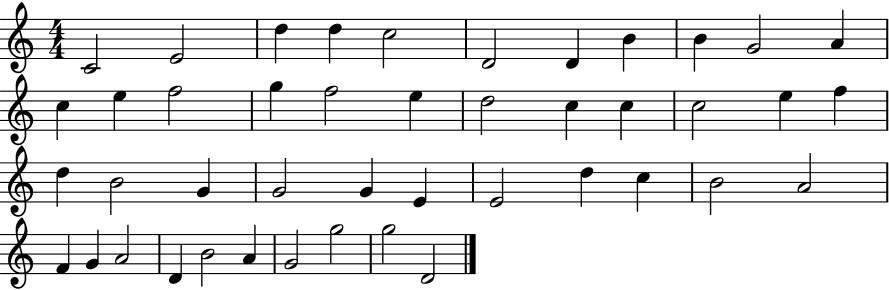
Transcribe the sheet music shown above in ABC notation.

X:1
T:
M:4/4
L:1/8
K:C
C4 E4 | d2 d2 c4 | D4 D2 B2 | B2 G4 A2 |
c2 e2 f4 | g2 f4 e2 | d4 c2 c2 | c4 e2 f2 |
d2 B4 G2 | G4 G2 E2 | E4 d2 c2 | B4 A4 |
F2 G2 A4 | D2 B4 A2 | G4 g4 | g4 D4 |]